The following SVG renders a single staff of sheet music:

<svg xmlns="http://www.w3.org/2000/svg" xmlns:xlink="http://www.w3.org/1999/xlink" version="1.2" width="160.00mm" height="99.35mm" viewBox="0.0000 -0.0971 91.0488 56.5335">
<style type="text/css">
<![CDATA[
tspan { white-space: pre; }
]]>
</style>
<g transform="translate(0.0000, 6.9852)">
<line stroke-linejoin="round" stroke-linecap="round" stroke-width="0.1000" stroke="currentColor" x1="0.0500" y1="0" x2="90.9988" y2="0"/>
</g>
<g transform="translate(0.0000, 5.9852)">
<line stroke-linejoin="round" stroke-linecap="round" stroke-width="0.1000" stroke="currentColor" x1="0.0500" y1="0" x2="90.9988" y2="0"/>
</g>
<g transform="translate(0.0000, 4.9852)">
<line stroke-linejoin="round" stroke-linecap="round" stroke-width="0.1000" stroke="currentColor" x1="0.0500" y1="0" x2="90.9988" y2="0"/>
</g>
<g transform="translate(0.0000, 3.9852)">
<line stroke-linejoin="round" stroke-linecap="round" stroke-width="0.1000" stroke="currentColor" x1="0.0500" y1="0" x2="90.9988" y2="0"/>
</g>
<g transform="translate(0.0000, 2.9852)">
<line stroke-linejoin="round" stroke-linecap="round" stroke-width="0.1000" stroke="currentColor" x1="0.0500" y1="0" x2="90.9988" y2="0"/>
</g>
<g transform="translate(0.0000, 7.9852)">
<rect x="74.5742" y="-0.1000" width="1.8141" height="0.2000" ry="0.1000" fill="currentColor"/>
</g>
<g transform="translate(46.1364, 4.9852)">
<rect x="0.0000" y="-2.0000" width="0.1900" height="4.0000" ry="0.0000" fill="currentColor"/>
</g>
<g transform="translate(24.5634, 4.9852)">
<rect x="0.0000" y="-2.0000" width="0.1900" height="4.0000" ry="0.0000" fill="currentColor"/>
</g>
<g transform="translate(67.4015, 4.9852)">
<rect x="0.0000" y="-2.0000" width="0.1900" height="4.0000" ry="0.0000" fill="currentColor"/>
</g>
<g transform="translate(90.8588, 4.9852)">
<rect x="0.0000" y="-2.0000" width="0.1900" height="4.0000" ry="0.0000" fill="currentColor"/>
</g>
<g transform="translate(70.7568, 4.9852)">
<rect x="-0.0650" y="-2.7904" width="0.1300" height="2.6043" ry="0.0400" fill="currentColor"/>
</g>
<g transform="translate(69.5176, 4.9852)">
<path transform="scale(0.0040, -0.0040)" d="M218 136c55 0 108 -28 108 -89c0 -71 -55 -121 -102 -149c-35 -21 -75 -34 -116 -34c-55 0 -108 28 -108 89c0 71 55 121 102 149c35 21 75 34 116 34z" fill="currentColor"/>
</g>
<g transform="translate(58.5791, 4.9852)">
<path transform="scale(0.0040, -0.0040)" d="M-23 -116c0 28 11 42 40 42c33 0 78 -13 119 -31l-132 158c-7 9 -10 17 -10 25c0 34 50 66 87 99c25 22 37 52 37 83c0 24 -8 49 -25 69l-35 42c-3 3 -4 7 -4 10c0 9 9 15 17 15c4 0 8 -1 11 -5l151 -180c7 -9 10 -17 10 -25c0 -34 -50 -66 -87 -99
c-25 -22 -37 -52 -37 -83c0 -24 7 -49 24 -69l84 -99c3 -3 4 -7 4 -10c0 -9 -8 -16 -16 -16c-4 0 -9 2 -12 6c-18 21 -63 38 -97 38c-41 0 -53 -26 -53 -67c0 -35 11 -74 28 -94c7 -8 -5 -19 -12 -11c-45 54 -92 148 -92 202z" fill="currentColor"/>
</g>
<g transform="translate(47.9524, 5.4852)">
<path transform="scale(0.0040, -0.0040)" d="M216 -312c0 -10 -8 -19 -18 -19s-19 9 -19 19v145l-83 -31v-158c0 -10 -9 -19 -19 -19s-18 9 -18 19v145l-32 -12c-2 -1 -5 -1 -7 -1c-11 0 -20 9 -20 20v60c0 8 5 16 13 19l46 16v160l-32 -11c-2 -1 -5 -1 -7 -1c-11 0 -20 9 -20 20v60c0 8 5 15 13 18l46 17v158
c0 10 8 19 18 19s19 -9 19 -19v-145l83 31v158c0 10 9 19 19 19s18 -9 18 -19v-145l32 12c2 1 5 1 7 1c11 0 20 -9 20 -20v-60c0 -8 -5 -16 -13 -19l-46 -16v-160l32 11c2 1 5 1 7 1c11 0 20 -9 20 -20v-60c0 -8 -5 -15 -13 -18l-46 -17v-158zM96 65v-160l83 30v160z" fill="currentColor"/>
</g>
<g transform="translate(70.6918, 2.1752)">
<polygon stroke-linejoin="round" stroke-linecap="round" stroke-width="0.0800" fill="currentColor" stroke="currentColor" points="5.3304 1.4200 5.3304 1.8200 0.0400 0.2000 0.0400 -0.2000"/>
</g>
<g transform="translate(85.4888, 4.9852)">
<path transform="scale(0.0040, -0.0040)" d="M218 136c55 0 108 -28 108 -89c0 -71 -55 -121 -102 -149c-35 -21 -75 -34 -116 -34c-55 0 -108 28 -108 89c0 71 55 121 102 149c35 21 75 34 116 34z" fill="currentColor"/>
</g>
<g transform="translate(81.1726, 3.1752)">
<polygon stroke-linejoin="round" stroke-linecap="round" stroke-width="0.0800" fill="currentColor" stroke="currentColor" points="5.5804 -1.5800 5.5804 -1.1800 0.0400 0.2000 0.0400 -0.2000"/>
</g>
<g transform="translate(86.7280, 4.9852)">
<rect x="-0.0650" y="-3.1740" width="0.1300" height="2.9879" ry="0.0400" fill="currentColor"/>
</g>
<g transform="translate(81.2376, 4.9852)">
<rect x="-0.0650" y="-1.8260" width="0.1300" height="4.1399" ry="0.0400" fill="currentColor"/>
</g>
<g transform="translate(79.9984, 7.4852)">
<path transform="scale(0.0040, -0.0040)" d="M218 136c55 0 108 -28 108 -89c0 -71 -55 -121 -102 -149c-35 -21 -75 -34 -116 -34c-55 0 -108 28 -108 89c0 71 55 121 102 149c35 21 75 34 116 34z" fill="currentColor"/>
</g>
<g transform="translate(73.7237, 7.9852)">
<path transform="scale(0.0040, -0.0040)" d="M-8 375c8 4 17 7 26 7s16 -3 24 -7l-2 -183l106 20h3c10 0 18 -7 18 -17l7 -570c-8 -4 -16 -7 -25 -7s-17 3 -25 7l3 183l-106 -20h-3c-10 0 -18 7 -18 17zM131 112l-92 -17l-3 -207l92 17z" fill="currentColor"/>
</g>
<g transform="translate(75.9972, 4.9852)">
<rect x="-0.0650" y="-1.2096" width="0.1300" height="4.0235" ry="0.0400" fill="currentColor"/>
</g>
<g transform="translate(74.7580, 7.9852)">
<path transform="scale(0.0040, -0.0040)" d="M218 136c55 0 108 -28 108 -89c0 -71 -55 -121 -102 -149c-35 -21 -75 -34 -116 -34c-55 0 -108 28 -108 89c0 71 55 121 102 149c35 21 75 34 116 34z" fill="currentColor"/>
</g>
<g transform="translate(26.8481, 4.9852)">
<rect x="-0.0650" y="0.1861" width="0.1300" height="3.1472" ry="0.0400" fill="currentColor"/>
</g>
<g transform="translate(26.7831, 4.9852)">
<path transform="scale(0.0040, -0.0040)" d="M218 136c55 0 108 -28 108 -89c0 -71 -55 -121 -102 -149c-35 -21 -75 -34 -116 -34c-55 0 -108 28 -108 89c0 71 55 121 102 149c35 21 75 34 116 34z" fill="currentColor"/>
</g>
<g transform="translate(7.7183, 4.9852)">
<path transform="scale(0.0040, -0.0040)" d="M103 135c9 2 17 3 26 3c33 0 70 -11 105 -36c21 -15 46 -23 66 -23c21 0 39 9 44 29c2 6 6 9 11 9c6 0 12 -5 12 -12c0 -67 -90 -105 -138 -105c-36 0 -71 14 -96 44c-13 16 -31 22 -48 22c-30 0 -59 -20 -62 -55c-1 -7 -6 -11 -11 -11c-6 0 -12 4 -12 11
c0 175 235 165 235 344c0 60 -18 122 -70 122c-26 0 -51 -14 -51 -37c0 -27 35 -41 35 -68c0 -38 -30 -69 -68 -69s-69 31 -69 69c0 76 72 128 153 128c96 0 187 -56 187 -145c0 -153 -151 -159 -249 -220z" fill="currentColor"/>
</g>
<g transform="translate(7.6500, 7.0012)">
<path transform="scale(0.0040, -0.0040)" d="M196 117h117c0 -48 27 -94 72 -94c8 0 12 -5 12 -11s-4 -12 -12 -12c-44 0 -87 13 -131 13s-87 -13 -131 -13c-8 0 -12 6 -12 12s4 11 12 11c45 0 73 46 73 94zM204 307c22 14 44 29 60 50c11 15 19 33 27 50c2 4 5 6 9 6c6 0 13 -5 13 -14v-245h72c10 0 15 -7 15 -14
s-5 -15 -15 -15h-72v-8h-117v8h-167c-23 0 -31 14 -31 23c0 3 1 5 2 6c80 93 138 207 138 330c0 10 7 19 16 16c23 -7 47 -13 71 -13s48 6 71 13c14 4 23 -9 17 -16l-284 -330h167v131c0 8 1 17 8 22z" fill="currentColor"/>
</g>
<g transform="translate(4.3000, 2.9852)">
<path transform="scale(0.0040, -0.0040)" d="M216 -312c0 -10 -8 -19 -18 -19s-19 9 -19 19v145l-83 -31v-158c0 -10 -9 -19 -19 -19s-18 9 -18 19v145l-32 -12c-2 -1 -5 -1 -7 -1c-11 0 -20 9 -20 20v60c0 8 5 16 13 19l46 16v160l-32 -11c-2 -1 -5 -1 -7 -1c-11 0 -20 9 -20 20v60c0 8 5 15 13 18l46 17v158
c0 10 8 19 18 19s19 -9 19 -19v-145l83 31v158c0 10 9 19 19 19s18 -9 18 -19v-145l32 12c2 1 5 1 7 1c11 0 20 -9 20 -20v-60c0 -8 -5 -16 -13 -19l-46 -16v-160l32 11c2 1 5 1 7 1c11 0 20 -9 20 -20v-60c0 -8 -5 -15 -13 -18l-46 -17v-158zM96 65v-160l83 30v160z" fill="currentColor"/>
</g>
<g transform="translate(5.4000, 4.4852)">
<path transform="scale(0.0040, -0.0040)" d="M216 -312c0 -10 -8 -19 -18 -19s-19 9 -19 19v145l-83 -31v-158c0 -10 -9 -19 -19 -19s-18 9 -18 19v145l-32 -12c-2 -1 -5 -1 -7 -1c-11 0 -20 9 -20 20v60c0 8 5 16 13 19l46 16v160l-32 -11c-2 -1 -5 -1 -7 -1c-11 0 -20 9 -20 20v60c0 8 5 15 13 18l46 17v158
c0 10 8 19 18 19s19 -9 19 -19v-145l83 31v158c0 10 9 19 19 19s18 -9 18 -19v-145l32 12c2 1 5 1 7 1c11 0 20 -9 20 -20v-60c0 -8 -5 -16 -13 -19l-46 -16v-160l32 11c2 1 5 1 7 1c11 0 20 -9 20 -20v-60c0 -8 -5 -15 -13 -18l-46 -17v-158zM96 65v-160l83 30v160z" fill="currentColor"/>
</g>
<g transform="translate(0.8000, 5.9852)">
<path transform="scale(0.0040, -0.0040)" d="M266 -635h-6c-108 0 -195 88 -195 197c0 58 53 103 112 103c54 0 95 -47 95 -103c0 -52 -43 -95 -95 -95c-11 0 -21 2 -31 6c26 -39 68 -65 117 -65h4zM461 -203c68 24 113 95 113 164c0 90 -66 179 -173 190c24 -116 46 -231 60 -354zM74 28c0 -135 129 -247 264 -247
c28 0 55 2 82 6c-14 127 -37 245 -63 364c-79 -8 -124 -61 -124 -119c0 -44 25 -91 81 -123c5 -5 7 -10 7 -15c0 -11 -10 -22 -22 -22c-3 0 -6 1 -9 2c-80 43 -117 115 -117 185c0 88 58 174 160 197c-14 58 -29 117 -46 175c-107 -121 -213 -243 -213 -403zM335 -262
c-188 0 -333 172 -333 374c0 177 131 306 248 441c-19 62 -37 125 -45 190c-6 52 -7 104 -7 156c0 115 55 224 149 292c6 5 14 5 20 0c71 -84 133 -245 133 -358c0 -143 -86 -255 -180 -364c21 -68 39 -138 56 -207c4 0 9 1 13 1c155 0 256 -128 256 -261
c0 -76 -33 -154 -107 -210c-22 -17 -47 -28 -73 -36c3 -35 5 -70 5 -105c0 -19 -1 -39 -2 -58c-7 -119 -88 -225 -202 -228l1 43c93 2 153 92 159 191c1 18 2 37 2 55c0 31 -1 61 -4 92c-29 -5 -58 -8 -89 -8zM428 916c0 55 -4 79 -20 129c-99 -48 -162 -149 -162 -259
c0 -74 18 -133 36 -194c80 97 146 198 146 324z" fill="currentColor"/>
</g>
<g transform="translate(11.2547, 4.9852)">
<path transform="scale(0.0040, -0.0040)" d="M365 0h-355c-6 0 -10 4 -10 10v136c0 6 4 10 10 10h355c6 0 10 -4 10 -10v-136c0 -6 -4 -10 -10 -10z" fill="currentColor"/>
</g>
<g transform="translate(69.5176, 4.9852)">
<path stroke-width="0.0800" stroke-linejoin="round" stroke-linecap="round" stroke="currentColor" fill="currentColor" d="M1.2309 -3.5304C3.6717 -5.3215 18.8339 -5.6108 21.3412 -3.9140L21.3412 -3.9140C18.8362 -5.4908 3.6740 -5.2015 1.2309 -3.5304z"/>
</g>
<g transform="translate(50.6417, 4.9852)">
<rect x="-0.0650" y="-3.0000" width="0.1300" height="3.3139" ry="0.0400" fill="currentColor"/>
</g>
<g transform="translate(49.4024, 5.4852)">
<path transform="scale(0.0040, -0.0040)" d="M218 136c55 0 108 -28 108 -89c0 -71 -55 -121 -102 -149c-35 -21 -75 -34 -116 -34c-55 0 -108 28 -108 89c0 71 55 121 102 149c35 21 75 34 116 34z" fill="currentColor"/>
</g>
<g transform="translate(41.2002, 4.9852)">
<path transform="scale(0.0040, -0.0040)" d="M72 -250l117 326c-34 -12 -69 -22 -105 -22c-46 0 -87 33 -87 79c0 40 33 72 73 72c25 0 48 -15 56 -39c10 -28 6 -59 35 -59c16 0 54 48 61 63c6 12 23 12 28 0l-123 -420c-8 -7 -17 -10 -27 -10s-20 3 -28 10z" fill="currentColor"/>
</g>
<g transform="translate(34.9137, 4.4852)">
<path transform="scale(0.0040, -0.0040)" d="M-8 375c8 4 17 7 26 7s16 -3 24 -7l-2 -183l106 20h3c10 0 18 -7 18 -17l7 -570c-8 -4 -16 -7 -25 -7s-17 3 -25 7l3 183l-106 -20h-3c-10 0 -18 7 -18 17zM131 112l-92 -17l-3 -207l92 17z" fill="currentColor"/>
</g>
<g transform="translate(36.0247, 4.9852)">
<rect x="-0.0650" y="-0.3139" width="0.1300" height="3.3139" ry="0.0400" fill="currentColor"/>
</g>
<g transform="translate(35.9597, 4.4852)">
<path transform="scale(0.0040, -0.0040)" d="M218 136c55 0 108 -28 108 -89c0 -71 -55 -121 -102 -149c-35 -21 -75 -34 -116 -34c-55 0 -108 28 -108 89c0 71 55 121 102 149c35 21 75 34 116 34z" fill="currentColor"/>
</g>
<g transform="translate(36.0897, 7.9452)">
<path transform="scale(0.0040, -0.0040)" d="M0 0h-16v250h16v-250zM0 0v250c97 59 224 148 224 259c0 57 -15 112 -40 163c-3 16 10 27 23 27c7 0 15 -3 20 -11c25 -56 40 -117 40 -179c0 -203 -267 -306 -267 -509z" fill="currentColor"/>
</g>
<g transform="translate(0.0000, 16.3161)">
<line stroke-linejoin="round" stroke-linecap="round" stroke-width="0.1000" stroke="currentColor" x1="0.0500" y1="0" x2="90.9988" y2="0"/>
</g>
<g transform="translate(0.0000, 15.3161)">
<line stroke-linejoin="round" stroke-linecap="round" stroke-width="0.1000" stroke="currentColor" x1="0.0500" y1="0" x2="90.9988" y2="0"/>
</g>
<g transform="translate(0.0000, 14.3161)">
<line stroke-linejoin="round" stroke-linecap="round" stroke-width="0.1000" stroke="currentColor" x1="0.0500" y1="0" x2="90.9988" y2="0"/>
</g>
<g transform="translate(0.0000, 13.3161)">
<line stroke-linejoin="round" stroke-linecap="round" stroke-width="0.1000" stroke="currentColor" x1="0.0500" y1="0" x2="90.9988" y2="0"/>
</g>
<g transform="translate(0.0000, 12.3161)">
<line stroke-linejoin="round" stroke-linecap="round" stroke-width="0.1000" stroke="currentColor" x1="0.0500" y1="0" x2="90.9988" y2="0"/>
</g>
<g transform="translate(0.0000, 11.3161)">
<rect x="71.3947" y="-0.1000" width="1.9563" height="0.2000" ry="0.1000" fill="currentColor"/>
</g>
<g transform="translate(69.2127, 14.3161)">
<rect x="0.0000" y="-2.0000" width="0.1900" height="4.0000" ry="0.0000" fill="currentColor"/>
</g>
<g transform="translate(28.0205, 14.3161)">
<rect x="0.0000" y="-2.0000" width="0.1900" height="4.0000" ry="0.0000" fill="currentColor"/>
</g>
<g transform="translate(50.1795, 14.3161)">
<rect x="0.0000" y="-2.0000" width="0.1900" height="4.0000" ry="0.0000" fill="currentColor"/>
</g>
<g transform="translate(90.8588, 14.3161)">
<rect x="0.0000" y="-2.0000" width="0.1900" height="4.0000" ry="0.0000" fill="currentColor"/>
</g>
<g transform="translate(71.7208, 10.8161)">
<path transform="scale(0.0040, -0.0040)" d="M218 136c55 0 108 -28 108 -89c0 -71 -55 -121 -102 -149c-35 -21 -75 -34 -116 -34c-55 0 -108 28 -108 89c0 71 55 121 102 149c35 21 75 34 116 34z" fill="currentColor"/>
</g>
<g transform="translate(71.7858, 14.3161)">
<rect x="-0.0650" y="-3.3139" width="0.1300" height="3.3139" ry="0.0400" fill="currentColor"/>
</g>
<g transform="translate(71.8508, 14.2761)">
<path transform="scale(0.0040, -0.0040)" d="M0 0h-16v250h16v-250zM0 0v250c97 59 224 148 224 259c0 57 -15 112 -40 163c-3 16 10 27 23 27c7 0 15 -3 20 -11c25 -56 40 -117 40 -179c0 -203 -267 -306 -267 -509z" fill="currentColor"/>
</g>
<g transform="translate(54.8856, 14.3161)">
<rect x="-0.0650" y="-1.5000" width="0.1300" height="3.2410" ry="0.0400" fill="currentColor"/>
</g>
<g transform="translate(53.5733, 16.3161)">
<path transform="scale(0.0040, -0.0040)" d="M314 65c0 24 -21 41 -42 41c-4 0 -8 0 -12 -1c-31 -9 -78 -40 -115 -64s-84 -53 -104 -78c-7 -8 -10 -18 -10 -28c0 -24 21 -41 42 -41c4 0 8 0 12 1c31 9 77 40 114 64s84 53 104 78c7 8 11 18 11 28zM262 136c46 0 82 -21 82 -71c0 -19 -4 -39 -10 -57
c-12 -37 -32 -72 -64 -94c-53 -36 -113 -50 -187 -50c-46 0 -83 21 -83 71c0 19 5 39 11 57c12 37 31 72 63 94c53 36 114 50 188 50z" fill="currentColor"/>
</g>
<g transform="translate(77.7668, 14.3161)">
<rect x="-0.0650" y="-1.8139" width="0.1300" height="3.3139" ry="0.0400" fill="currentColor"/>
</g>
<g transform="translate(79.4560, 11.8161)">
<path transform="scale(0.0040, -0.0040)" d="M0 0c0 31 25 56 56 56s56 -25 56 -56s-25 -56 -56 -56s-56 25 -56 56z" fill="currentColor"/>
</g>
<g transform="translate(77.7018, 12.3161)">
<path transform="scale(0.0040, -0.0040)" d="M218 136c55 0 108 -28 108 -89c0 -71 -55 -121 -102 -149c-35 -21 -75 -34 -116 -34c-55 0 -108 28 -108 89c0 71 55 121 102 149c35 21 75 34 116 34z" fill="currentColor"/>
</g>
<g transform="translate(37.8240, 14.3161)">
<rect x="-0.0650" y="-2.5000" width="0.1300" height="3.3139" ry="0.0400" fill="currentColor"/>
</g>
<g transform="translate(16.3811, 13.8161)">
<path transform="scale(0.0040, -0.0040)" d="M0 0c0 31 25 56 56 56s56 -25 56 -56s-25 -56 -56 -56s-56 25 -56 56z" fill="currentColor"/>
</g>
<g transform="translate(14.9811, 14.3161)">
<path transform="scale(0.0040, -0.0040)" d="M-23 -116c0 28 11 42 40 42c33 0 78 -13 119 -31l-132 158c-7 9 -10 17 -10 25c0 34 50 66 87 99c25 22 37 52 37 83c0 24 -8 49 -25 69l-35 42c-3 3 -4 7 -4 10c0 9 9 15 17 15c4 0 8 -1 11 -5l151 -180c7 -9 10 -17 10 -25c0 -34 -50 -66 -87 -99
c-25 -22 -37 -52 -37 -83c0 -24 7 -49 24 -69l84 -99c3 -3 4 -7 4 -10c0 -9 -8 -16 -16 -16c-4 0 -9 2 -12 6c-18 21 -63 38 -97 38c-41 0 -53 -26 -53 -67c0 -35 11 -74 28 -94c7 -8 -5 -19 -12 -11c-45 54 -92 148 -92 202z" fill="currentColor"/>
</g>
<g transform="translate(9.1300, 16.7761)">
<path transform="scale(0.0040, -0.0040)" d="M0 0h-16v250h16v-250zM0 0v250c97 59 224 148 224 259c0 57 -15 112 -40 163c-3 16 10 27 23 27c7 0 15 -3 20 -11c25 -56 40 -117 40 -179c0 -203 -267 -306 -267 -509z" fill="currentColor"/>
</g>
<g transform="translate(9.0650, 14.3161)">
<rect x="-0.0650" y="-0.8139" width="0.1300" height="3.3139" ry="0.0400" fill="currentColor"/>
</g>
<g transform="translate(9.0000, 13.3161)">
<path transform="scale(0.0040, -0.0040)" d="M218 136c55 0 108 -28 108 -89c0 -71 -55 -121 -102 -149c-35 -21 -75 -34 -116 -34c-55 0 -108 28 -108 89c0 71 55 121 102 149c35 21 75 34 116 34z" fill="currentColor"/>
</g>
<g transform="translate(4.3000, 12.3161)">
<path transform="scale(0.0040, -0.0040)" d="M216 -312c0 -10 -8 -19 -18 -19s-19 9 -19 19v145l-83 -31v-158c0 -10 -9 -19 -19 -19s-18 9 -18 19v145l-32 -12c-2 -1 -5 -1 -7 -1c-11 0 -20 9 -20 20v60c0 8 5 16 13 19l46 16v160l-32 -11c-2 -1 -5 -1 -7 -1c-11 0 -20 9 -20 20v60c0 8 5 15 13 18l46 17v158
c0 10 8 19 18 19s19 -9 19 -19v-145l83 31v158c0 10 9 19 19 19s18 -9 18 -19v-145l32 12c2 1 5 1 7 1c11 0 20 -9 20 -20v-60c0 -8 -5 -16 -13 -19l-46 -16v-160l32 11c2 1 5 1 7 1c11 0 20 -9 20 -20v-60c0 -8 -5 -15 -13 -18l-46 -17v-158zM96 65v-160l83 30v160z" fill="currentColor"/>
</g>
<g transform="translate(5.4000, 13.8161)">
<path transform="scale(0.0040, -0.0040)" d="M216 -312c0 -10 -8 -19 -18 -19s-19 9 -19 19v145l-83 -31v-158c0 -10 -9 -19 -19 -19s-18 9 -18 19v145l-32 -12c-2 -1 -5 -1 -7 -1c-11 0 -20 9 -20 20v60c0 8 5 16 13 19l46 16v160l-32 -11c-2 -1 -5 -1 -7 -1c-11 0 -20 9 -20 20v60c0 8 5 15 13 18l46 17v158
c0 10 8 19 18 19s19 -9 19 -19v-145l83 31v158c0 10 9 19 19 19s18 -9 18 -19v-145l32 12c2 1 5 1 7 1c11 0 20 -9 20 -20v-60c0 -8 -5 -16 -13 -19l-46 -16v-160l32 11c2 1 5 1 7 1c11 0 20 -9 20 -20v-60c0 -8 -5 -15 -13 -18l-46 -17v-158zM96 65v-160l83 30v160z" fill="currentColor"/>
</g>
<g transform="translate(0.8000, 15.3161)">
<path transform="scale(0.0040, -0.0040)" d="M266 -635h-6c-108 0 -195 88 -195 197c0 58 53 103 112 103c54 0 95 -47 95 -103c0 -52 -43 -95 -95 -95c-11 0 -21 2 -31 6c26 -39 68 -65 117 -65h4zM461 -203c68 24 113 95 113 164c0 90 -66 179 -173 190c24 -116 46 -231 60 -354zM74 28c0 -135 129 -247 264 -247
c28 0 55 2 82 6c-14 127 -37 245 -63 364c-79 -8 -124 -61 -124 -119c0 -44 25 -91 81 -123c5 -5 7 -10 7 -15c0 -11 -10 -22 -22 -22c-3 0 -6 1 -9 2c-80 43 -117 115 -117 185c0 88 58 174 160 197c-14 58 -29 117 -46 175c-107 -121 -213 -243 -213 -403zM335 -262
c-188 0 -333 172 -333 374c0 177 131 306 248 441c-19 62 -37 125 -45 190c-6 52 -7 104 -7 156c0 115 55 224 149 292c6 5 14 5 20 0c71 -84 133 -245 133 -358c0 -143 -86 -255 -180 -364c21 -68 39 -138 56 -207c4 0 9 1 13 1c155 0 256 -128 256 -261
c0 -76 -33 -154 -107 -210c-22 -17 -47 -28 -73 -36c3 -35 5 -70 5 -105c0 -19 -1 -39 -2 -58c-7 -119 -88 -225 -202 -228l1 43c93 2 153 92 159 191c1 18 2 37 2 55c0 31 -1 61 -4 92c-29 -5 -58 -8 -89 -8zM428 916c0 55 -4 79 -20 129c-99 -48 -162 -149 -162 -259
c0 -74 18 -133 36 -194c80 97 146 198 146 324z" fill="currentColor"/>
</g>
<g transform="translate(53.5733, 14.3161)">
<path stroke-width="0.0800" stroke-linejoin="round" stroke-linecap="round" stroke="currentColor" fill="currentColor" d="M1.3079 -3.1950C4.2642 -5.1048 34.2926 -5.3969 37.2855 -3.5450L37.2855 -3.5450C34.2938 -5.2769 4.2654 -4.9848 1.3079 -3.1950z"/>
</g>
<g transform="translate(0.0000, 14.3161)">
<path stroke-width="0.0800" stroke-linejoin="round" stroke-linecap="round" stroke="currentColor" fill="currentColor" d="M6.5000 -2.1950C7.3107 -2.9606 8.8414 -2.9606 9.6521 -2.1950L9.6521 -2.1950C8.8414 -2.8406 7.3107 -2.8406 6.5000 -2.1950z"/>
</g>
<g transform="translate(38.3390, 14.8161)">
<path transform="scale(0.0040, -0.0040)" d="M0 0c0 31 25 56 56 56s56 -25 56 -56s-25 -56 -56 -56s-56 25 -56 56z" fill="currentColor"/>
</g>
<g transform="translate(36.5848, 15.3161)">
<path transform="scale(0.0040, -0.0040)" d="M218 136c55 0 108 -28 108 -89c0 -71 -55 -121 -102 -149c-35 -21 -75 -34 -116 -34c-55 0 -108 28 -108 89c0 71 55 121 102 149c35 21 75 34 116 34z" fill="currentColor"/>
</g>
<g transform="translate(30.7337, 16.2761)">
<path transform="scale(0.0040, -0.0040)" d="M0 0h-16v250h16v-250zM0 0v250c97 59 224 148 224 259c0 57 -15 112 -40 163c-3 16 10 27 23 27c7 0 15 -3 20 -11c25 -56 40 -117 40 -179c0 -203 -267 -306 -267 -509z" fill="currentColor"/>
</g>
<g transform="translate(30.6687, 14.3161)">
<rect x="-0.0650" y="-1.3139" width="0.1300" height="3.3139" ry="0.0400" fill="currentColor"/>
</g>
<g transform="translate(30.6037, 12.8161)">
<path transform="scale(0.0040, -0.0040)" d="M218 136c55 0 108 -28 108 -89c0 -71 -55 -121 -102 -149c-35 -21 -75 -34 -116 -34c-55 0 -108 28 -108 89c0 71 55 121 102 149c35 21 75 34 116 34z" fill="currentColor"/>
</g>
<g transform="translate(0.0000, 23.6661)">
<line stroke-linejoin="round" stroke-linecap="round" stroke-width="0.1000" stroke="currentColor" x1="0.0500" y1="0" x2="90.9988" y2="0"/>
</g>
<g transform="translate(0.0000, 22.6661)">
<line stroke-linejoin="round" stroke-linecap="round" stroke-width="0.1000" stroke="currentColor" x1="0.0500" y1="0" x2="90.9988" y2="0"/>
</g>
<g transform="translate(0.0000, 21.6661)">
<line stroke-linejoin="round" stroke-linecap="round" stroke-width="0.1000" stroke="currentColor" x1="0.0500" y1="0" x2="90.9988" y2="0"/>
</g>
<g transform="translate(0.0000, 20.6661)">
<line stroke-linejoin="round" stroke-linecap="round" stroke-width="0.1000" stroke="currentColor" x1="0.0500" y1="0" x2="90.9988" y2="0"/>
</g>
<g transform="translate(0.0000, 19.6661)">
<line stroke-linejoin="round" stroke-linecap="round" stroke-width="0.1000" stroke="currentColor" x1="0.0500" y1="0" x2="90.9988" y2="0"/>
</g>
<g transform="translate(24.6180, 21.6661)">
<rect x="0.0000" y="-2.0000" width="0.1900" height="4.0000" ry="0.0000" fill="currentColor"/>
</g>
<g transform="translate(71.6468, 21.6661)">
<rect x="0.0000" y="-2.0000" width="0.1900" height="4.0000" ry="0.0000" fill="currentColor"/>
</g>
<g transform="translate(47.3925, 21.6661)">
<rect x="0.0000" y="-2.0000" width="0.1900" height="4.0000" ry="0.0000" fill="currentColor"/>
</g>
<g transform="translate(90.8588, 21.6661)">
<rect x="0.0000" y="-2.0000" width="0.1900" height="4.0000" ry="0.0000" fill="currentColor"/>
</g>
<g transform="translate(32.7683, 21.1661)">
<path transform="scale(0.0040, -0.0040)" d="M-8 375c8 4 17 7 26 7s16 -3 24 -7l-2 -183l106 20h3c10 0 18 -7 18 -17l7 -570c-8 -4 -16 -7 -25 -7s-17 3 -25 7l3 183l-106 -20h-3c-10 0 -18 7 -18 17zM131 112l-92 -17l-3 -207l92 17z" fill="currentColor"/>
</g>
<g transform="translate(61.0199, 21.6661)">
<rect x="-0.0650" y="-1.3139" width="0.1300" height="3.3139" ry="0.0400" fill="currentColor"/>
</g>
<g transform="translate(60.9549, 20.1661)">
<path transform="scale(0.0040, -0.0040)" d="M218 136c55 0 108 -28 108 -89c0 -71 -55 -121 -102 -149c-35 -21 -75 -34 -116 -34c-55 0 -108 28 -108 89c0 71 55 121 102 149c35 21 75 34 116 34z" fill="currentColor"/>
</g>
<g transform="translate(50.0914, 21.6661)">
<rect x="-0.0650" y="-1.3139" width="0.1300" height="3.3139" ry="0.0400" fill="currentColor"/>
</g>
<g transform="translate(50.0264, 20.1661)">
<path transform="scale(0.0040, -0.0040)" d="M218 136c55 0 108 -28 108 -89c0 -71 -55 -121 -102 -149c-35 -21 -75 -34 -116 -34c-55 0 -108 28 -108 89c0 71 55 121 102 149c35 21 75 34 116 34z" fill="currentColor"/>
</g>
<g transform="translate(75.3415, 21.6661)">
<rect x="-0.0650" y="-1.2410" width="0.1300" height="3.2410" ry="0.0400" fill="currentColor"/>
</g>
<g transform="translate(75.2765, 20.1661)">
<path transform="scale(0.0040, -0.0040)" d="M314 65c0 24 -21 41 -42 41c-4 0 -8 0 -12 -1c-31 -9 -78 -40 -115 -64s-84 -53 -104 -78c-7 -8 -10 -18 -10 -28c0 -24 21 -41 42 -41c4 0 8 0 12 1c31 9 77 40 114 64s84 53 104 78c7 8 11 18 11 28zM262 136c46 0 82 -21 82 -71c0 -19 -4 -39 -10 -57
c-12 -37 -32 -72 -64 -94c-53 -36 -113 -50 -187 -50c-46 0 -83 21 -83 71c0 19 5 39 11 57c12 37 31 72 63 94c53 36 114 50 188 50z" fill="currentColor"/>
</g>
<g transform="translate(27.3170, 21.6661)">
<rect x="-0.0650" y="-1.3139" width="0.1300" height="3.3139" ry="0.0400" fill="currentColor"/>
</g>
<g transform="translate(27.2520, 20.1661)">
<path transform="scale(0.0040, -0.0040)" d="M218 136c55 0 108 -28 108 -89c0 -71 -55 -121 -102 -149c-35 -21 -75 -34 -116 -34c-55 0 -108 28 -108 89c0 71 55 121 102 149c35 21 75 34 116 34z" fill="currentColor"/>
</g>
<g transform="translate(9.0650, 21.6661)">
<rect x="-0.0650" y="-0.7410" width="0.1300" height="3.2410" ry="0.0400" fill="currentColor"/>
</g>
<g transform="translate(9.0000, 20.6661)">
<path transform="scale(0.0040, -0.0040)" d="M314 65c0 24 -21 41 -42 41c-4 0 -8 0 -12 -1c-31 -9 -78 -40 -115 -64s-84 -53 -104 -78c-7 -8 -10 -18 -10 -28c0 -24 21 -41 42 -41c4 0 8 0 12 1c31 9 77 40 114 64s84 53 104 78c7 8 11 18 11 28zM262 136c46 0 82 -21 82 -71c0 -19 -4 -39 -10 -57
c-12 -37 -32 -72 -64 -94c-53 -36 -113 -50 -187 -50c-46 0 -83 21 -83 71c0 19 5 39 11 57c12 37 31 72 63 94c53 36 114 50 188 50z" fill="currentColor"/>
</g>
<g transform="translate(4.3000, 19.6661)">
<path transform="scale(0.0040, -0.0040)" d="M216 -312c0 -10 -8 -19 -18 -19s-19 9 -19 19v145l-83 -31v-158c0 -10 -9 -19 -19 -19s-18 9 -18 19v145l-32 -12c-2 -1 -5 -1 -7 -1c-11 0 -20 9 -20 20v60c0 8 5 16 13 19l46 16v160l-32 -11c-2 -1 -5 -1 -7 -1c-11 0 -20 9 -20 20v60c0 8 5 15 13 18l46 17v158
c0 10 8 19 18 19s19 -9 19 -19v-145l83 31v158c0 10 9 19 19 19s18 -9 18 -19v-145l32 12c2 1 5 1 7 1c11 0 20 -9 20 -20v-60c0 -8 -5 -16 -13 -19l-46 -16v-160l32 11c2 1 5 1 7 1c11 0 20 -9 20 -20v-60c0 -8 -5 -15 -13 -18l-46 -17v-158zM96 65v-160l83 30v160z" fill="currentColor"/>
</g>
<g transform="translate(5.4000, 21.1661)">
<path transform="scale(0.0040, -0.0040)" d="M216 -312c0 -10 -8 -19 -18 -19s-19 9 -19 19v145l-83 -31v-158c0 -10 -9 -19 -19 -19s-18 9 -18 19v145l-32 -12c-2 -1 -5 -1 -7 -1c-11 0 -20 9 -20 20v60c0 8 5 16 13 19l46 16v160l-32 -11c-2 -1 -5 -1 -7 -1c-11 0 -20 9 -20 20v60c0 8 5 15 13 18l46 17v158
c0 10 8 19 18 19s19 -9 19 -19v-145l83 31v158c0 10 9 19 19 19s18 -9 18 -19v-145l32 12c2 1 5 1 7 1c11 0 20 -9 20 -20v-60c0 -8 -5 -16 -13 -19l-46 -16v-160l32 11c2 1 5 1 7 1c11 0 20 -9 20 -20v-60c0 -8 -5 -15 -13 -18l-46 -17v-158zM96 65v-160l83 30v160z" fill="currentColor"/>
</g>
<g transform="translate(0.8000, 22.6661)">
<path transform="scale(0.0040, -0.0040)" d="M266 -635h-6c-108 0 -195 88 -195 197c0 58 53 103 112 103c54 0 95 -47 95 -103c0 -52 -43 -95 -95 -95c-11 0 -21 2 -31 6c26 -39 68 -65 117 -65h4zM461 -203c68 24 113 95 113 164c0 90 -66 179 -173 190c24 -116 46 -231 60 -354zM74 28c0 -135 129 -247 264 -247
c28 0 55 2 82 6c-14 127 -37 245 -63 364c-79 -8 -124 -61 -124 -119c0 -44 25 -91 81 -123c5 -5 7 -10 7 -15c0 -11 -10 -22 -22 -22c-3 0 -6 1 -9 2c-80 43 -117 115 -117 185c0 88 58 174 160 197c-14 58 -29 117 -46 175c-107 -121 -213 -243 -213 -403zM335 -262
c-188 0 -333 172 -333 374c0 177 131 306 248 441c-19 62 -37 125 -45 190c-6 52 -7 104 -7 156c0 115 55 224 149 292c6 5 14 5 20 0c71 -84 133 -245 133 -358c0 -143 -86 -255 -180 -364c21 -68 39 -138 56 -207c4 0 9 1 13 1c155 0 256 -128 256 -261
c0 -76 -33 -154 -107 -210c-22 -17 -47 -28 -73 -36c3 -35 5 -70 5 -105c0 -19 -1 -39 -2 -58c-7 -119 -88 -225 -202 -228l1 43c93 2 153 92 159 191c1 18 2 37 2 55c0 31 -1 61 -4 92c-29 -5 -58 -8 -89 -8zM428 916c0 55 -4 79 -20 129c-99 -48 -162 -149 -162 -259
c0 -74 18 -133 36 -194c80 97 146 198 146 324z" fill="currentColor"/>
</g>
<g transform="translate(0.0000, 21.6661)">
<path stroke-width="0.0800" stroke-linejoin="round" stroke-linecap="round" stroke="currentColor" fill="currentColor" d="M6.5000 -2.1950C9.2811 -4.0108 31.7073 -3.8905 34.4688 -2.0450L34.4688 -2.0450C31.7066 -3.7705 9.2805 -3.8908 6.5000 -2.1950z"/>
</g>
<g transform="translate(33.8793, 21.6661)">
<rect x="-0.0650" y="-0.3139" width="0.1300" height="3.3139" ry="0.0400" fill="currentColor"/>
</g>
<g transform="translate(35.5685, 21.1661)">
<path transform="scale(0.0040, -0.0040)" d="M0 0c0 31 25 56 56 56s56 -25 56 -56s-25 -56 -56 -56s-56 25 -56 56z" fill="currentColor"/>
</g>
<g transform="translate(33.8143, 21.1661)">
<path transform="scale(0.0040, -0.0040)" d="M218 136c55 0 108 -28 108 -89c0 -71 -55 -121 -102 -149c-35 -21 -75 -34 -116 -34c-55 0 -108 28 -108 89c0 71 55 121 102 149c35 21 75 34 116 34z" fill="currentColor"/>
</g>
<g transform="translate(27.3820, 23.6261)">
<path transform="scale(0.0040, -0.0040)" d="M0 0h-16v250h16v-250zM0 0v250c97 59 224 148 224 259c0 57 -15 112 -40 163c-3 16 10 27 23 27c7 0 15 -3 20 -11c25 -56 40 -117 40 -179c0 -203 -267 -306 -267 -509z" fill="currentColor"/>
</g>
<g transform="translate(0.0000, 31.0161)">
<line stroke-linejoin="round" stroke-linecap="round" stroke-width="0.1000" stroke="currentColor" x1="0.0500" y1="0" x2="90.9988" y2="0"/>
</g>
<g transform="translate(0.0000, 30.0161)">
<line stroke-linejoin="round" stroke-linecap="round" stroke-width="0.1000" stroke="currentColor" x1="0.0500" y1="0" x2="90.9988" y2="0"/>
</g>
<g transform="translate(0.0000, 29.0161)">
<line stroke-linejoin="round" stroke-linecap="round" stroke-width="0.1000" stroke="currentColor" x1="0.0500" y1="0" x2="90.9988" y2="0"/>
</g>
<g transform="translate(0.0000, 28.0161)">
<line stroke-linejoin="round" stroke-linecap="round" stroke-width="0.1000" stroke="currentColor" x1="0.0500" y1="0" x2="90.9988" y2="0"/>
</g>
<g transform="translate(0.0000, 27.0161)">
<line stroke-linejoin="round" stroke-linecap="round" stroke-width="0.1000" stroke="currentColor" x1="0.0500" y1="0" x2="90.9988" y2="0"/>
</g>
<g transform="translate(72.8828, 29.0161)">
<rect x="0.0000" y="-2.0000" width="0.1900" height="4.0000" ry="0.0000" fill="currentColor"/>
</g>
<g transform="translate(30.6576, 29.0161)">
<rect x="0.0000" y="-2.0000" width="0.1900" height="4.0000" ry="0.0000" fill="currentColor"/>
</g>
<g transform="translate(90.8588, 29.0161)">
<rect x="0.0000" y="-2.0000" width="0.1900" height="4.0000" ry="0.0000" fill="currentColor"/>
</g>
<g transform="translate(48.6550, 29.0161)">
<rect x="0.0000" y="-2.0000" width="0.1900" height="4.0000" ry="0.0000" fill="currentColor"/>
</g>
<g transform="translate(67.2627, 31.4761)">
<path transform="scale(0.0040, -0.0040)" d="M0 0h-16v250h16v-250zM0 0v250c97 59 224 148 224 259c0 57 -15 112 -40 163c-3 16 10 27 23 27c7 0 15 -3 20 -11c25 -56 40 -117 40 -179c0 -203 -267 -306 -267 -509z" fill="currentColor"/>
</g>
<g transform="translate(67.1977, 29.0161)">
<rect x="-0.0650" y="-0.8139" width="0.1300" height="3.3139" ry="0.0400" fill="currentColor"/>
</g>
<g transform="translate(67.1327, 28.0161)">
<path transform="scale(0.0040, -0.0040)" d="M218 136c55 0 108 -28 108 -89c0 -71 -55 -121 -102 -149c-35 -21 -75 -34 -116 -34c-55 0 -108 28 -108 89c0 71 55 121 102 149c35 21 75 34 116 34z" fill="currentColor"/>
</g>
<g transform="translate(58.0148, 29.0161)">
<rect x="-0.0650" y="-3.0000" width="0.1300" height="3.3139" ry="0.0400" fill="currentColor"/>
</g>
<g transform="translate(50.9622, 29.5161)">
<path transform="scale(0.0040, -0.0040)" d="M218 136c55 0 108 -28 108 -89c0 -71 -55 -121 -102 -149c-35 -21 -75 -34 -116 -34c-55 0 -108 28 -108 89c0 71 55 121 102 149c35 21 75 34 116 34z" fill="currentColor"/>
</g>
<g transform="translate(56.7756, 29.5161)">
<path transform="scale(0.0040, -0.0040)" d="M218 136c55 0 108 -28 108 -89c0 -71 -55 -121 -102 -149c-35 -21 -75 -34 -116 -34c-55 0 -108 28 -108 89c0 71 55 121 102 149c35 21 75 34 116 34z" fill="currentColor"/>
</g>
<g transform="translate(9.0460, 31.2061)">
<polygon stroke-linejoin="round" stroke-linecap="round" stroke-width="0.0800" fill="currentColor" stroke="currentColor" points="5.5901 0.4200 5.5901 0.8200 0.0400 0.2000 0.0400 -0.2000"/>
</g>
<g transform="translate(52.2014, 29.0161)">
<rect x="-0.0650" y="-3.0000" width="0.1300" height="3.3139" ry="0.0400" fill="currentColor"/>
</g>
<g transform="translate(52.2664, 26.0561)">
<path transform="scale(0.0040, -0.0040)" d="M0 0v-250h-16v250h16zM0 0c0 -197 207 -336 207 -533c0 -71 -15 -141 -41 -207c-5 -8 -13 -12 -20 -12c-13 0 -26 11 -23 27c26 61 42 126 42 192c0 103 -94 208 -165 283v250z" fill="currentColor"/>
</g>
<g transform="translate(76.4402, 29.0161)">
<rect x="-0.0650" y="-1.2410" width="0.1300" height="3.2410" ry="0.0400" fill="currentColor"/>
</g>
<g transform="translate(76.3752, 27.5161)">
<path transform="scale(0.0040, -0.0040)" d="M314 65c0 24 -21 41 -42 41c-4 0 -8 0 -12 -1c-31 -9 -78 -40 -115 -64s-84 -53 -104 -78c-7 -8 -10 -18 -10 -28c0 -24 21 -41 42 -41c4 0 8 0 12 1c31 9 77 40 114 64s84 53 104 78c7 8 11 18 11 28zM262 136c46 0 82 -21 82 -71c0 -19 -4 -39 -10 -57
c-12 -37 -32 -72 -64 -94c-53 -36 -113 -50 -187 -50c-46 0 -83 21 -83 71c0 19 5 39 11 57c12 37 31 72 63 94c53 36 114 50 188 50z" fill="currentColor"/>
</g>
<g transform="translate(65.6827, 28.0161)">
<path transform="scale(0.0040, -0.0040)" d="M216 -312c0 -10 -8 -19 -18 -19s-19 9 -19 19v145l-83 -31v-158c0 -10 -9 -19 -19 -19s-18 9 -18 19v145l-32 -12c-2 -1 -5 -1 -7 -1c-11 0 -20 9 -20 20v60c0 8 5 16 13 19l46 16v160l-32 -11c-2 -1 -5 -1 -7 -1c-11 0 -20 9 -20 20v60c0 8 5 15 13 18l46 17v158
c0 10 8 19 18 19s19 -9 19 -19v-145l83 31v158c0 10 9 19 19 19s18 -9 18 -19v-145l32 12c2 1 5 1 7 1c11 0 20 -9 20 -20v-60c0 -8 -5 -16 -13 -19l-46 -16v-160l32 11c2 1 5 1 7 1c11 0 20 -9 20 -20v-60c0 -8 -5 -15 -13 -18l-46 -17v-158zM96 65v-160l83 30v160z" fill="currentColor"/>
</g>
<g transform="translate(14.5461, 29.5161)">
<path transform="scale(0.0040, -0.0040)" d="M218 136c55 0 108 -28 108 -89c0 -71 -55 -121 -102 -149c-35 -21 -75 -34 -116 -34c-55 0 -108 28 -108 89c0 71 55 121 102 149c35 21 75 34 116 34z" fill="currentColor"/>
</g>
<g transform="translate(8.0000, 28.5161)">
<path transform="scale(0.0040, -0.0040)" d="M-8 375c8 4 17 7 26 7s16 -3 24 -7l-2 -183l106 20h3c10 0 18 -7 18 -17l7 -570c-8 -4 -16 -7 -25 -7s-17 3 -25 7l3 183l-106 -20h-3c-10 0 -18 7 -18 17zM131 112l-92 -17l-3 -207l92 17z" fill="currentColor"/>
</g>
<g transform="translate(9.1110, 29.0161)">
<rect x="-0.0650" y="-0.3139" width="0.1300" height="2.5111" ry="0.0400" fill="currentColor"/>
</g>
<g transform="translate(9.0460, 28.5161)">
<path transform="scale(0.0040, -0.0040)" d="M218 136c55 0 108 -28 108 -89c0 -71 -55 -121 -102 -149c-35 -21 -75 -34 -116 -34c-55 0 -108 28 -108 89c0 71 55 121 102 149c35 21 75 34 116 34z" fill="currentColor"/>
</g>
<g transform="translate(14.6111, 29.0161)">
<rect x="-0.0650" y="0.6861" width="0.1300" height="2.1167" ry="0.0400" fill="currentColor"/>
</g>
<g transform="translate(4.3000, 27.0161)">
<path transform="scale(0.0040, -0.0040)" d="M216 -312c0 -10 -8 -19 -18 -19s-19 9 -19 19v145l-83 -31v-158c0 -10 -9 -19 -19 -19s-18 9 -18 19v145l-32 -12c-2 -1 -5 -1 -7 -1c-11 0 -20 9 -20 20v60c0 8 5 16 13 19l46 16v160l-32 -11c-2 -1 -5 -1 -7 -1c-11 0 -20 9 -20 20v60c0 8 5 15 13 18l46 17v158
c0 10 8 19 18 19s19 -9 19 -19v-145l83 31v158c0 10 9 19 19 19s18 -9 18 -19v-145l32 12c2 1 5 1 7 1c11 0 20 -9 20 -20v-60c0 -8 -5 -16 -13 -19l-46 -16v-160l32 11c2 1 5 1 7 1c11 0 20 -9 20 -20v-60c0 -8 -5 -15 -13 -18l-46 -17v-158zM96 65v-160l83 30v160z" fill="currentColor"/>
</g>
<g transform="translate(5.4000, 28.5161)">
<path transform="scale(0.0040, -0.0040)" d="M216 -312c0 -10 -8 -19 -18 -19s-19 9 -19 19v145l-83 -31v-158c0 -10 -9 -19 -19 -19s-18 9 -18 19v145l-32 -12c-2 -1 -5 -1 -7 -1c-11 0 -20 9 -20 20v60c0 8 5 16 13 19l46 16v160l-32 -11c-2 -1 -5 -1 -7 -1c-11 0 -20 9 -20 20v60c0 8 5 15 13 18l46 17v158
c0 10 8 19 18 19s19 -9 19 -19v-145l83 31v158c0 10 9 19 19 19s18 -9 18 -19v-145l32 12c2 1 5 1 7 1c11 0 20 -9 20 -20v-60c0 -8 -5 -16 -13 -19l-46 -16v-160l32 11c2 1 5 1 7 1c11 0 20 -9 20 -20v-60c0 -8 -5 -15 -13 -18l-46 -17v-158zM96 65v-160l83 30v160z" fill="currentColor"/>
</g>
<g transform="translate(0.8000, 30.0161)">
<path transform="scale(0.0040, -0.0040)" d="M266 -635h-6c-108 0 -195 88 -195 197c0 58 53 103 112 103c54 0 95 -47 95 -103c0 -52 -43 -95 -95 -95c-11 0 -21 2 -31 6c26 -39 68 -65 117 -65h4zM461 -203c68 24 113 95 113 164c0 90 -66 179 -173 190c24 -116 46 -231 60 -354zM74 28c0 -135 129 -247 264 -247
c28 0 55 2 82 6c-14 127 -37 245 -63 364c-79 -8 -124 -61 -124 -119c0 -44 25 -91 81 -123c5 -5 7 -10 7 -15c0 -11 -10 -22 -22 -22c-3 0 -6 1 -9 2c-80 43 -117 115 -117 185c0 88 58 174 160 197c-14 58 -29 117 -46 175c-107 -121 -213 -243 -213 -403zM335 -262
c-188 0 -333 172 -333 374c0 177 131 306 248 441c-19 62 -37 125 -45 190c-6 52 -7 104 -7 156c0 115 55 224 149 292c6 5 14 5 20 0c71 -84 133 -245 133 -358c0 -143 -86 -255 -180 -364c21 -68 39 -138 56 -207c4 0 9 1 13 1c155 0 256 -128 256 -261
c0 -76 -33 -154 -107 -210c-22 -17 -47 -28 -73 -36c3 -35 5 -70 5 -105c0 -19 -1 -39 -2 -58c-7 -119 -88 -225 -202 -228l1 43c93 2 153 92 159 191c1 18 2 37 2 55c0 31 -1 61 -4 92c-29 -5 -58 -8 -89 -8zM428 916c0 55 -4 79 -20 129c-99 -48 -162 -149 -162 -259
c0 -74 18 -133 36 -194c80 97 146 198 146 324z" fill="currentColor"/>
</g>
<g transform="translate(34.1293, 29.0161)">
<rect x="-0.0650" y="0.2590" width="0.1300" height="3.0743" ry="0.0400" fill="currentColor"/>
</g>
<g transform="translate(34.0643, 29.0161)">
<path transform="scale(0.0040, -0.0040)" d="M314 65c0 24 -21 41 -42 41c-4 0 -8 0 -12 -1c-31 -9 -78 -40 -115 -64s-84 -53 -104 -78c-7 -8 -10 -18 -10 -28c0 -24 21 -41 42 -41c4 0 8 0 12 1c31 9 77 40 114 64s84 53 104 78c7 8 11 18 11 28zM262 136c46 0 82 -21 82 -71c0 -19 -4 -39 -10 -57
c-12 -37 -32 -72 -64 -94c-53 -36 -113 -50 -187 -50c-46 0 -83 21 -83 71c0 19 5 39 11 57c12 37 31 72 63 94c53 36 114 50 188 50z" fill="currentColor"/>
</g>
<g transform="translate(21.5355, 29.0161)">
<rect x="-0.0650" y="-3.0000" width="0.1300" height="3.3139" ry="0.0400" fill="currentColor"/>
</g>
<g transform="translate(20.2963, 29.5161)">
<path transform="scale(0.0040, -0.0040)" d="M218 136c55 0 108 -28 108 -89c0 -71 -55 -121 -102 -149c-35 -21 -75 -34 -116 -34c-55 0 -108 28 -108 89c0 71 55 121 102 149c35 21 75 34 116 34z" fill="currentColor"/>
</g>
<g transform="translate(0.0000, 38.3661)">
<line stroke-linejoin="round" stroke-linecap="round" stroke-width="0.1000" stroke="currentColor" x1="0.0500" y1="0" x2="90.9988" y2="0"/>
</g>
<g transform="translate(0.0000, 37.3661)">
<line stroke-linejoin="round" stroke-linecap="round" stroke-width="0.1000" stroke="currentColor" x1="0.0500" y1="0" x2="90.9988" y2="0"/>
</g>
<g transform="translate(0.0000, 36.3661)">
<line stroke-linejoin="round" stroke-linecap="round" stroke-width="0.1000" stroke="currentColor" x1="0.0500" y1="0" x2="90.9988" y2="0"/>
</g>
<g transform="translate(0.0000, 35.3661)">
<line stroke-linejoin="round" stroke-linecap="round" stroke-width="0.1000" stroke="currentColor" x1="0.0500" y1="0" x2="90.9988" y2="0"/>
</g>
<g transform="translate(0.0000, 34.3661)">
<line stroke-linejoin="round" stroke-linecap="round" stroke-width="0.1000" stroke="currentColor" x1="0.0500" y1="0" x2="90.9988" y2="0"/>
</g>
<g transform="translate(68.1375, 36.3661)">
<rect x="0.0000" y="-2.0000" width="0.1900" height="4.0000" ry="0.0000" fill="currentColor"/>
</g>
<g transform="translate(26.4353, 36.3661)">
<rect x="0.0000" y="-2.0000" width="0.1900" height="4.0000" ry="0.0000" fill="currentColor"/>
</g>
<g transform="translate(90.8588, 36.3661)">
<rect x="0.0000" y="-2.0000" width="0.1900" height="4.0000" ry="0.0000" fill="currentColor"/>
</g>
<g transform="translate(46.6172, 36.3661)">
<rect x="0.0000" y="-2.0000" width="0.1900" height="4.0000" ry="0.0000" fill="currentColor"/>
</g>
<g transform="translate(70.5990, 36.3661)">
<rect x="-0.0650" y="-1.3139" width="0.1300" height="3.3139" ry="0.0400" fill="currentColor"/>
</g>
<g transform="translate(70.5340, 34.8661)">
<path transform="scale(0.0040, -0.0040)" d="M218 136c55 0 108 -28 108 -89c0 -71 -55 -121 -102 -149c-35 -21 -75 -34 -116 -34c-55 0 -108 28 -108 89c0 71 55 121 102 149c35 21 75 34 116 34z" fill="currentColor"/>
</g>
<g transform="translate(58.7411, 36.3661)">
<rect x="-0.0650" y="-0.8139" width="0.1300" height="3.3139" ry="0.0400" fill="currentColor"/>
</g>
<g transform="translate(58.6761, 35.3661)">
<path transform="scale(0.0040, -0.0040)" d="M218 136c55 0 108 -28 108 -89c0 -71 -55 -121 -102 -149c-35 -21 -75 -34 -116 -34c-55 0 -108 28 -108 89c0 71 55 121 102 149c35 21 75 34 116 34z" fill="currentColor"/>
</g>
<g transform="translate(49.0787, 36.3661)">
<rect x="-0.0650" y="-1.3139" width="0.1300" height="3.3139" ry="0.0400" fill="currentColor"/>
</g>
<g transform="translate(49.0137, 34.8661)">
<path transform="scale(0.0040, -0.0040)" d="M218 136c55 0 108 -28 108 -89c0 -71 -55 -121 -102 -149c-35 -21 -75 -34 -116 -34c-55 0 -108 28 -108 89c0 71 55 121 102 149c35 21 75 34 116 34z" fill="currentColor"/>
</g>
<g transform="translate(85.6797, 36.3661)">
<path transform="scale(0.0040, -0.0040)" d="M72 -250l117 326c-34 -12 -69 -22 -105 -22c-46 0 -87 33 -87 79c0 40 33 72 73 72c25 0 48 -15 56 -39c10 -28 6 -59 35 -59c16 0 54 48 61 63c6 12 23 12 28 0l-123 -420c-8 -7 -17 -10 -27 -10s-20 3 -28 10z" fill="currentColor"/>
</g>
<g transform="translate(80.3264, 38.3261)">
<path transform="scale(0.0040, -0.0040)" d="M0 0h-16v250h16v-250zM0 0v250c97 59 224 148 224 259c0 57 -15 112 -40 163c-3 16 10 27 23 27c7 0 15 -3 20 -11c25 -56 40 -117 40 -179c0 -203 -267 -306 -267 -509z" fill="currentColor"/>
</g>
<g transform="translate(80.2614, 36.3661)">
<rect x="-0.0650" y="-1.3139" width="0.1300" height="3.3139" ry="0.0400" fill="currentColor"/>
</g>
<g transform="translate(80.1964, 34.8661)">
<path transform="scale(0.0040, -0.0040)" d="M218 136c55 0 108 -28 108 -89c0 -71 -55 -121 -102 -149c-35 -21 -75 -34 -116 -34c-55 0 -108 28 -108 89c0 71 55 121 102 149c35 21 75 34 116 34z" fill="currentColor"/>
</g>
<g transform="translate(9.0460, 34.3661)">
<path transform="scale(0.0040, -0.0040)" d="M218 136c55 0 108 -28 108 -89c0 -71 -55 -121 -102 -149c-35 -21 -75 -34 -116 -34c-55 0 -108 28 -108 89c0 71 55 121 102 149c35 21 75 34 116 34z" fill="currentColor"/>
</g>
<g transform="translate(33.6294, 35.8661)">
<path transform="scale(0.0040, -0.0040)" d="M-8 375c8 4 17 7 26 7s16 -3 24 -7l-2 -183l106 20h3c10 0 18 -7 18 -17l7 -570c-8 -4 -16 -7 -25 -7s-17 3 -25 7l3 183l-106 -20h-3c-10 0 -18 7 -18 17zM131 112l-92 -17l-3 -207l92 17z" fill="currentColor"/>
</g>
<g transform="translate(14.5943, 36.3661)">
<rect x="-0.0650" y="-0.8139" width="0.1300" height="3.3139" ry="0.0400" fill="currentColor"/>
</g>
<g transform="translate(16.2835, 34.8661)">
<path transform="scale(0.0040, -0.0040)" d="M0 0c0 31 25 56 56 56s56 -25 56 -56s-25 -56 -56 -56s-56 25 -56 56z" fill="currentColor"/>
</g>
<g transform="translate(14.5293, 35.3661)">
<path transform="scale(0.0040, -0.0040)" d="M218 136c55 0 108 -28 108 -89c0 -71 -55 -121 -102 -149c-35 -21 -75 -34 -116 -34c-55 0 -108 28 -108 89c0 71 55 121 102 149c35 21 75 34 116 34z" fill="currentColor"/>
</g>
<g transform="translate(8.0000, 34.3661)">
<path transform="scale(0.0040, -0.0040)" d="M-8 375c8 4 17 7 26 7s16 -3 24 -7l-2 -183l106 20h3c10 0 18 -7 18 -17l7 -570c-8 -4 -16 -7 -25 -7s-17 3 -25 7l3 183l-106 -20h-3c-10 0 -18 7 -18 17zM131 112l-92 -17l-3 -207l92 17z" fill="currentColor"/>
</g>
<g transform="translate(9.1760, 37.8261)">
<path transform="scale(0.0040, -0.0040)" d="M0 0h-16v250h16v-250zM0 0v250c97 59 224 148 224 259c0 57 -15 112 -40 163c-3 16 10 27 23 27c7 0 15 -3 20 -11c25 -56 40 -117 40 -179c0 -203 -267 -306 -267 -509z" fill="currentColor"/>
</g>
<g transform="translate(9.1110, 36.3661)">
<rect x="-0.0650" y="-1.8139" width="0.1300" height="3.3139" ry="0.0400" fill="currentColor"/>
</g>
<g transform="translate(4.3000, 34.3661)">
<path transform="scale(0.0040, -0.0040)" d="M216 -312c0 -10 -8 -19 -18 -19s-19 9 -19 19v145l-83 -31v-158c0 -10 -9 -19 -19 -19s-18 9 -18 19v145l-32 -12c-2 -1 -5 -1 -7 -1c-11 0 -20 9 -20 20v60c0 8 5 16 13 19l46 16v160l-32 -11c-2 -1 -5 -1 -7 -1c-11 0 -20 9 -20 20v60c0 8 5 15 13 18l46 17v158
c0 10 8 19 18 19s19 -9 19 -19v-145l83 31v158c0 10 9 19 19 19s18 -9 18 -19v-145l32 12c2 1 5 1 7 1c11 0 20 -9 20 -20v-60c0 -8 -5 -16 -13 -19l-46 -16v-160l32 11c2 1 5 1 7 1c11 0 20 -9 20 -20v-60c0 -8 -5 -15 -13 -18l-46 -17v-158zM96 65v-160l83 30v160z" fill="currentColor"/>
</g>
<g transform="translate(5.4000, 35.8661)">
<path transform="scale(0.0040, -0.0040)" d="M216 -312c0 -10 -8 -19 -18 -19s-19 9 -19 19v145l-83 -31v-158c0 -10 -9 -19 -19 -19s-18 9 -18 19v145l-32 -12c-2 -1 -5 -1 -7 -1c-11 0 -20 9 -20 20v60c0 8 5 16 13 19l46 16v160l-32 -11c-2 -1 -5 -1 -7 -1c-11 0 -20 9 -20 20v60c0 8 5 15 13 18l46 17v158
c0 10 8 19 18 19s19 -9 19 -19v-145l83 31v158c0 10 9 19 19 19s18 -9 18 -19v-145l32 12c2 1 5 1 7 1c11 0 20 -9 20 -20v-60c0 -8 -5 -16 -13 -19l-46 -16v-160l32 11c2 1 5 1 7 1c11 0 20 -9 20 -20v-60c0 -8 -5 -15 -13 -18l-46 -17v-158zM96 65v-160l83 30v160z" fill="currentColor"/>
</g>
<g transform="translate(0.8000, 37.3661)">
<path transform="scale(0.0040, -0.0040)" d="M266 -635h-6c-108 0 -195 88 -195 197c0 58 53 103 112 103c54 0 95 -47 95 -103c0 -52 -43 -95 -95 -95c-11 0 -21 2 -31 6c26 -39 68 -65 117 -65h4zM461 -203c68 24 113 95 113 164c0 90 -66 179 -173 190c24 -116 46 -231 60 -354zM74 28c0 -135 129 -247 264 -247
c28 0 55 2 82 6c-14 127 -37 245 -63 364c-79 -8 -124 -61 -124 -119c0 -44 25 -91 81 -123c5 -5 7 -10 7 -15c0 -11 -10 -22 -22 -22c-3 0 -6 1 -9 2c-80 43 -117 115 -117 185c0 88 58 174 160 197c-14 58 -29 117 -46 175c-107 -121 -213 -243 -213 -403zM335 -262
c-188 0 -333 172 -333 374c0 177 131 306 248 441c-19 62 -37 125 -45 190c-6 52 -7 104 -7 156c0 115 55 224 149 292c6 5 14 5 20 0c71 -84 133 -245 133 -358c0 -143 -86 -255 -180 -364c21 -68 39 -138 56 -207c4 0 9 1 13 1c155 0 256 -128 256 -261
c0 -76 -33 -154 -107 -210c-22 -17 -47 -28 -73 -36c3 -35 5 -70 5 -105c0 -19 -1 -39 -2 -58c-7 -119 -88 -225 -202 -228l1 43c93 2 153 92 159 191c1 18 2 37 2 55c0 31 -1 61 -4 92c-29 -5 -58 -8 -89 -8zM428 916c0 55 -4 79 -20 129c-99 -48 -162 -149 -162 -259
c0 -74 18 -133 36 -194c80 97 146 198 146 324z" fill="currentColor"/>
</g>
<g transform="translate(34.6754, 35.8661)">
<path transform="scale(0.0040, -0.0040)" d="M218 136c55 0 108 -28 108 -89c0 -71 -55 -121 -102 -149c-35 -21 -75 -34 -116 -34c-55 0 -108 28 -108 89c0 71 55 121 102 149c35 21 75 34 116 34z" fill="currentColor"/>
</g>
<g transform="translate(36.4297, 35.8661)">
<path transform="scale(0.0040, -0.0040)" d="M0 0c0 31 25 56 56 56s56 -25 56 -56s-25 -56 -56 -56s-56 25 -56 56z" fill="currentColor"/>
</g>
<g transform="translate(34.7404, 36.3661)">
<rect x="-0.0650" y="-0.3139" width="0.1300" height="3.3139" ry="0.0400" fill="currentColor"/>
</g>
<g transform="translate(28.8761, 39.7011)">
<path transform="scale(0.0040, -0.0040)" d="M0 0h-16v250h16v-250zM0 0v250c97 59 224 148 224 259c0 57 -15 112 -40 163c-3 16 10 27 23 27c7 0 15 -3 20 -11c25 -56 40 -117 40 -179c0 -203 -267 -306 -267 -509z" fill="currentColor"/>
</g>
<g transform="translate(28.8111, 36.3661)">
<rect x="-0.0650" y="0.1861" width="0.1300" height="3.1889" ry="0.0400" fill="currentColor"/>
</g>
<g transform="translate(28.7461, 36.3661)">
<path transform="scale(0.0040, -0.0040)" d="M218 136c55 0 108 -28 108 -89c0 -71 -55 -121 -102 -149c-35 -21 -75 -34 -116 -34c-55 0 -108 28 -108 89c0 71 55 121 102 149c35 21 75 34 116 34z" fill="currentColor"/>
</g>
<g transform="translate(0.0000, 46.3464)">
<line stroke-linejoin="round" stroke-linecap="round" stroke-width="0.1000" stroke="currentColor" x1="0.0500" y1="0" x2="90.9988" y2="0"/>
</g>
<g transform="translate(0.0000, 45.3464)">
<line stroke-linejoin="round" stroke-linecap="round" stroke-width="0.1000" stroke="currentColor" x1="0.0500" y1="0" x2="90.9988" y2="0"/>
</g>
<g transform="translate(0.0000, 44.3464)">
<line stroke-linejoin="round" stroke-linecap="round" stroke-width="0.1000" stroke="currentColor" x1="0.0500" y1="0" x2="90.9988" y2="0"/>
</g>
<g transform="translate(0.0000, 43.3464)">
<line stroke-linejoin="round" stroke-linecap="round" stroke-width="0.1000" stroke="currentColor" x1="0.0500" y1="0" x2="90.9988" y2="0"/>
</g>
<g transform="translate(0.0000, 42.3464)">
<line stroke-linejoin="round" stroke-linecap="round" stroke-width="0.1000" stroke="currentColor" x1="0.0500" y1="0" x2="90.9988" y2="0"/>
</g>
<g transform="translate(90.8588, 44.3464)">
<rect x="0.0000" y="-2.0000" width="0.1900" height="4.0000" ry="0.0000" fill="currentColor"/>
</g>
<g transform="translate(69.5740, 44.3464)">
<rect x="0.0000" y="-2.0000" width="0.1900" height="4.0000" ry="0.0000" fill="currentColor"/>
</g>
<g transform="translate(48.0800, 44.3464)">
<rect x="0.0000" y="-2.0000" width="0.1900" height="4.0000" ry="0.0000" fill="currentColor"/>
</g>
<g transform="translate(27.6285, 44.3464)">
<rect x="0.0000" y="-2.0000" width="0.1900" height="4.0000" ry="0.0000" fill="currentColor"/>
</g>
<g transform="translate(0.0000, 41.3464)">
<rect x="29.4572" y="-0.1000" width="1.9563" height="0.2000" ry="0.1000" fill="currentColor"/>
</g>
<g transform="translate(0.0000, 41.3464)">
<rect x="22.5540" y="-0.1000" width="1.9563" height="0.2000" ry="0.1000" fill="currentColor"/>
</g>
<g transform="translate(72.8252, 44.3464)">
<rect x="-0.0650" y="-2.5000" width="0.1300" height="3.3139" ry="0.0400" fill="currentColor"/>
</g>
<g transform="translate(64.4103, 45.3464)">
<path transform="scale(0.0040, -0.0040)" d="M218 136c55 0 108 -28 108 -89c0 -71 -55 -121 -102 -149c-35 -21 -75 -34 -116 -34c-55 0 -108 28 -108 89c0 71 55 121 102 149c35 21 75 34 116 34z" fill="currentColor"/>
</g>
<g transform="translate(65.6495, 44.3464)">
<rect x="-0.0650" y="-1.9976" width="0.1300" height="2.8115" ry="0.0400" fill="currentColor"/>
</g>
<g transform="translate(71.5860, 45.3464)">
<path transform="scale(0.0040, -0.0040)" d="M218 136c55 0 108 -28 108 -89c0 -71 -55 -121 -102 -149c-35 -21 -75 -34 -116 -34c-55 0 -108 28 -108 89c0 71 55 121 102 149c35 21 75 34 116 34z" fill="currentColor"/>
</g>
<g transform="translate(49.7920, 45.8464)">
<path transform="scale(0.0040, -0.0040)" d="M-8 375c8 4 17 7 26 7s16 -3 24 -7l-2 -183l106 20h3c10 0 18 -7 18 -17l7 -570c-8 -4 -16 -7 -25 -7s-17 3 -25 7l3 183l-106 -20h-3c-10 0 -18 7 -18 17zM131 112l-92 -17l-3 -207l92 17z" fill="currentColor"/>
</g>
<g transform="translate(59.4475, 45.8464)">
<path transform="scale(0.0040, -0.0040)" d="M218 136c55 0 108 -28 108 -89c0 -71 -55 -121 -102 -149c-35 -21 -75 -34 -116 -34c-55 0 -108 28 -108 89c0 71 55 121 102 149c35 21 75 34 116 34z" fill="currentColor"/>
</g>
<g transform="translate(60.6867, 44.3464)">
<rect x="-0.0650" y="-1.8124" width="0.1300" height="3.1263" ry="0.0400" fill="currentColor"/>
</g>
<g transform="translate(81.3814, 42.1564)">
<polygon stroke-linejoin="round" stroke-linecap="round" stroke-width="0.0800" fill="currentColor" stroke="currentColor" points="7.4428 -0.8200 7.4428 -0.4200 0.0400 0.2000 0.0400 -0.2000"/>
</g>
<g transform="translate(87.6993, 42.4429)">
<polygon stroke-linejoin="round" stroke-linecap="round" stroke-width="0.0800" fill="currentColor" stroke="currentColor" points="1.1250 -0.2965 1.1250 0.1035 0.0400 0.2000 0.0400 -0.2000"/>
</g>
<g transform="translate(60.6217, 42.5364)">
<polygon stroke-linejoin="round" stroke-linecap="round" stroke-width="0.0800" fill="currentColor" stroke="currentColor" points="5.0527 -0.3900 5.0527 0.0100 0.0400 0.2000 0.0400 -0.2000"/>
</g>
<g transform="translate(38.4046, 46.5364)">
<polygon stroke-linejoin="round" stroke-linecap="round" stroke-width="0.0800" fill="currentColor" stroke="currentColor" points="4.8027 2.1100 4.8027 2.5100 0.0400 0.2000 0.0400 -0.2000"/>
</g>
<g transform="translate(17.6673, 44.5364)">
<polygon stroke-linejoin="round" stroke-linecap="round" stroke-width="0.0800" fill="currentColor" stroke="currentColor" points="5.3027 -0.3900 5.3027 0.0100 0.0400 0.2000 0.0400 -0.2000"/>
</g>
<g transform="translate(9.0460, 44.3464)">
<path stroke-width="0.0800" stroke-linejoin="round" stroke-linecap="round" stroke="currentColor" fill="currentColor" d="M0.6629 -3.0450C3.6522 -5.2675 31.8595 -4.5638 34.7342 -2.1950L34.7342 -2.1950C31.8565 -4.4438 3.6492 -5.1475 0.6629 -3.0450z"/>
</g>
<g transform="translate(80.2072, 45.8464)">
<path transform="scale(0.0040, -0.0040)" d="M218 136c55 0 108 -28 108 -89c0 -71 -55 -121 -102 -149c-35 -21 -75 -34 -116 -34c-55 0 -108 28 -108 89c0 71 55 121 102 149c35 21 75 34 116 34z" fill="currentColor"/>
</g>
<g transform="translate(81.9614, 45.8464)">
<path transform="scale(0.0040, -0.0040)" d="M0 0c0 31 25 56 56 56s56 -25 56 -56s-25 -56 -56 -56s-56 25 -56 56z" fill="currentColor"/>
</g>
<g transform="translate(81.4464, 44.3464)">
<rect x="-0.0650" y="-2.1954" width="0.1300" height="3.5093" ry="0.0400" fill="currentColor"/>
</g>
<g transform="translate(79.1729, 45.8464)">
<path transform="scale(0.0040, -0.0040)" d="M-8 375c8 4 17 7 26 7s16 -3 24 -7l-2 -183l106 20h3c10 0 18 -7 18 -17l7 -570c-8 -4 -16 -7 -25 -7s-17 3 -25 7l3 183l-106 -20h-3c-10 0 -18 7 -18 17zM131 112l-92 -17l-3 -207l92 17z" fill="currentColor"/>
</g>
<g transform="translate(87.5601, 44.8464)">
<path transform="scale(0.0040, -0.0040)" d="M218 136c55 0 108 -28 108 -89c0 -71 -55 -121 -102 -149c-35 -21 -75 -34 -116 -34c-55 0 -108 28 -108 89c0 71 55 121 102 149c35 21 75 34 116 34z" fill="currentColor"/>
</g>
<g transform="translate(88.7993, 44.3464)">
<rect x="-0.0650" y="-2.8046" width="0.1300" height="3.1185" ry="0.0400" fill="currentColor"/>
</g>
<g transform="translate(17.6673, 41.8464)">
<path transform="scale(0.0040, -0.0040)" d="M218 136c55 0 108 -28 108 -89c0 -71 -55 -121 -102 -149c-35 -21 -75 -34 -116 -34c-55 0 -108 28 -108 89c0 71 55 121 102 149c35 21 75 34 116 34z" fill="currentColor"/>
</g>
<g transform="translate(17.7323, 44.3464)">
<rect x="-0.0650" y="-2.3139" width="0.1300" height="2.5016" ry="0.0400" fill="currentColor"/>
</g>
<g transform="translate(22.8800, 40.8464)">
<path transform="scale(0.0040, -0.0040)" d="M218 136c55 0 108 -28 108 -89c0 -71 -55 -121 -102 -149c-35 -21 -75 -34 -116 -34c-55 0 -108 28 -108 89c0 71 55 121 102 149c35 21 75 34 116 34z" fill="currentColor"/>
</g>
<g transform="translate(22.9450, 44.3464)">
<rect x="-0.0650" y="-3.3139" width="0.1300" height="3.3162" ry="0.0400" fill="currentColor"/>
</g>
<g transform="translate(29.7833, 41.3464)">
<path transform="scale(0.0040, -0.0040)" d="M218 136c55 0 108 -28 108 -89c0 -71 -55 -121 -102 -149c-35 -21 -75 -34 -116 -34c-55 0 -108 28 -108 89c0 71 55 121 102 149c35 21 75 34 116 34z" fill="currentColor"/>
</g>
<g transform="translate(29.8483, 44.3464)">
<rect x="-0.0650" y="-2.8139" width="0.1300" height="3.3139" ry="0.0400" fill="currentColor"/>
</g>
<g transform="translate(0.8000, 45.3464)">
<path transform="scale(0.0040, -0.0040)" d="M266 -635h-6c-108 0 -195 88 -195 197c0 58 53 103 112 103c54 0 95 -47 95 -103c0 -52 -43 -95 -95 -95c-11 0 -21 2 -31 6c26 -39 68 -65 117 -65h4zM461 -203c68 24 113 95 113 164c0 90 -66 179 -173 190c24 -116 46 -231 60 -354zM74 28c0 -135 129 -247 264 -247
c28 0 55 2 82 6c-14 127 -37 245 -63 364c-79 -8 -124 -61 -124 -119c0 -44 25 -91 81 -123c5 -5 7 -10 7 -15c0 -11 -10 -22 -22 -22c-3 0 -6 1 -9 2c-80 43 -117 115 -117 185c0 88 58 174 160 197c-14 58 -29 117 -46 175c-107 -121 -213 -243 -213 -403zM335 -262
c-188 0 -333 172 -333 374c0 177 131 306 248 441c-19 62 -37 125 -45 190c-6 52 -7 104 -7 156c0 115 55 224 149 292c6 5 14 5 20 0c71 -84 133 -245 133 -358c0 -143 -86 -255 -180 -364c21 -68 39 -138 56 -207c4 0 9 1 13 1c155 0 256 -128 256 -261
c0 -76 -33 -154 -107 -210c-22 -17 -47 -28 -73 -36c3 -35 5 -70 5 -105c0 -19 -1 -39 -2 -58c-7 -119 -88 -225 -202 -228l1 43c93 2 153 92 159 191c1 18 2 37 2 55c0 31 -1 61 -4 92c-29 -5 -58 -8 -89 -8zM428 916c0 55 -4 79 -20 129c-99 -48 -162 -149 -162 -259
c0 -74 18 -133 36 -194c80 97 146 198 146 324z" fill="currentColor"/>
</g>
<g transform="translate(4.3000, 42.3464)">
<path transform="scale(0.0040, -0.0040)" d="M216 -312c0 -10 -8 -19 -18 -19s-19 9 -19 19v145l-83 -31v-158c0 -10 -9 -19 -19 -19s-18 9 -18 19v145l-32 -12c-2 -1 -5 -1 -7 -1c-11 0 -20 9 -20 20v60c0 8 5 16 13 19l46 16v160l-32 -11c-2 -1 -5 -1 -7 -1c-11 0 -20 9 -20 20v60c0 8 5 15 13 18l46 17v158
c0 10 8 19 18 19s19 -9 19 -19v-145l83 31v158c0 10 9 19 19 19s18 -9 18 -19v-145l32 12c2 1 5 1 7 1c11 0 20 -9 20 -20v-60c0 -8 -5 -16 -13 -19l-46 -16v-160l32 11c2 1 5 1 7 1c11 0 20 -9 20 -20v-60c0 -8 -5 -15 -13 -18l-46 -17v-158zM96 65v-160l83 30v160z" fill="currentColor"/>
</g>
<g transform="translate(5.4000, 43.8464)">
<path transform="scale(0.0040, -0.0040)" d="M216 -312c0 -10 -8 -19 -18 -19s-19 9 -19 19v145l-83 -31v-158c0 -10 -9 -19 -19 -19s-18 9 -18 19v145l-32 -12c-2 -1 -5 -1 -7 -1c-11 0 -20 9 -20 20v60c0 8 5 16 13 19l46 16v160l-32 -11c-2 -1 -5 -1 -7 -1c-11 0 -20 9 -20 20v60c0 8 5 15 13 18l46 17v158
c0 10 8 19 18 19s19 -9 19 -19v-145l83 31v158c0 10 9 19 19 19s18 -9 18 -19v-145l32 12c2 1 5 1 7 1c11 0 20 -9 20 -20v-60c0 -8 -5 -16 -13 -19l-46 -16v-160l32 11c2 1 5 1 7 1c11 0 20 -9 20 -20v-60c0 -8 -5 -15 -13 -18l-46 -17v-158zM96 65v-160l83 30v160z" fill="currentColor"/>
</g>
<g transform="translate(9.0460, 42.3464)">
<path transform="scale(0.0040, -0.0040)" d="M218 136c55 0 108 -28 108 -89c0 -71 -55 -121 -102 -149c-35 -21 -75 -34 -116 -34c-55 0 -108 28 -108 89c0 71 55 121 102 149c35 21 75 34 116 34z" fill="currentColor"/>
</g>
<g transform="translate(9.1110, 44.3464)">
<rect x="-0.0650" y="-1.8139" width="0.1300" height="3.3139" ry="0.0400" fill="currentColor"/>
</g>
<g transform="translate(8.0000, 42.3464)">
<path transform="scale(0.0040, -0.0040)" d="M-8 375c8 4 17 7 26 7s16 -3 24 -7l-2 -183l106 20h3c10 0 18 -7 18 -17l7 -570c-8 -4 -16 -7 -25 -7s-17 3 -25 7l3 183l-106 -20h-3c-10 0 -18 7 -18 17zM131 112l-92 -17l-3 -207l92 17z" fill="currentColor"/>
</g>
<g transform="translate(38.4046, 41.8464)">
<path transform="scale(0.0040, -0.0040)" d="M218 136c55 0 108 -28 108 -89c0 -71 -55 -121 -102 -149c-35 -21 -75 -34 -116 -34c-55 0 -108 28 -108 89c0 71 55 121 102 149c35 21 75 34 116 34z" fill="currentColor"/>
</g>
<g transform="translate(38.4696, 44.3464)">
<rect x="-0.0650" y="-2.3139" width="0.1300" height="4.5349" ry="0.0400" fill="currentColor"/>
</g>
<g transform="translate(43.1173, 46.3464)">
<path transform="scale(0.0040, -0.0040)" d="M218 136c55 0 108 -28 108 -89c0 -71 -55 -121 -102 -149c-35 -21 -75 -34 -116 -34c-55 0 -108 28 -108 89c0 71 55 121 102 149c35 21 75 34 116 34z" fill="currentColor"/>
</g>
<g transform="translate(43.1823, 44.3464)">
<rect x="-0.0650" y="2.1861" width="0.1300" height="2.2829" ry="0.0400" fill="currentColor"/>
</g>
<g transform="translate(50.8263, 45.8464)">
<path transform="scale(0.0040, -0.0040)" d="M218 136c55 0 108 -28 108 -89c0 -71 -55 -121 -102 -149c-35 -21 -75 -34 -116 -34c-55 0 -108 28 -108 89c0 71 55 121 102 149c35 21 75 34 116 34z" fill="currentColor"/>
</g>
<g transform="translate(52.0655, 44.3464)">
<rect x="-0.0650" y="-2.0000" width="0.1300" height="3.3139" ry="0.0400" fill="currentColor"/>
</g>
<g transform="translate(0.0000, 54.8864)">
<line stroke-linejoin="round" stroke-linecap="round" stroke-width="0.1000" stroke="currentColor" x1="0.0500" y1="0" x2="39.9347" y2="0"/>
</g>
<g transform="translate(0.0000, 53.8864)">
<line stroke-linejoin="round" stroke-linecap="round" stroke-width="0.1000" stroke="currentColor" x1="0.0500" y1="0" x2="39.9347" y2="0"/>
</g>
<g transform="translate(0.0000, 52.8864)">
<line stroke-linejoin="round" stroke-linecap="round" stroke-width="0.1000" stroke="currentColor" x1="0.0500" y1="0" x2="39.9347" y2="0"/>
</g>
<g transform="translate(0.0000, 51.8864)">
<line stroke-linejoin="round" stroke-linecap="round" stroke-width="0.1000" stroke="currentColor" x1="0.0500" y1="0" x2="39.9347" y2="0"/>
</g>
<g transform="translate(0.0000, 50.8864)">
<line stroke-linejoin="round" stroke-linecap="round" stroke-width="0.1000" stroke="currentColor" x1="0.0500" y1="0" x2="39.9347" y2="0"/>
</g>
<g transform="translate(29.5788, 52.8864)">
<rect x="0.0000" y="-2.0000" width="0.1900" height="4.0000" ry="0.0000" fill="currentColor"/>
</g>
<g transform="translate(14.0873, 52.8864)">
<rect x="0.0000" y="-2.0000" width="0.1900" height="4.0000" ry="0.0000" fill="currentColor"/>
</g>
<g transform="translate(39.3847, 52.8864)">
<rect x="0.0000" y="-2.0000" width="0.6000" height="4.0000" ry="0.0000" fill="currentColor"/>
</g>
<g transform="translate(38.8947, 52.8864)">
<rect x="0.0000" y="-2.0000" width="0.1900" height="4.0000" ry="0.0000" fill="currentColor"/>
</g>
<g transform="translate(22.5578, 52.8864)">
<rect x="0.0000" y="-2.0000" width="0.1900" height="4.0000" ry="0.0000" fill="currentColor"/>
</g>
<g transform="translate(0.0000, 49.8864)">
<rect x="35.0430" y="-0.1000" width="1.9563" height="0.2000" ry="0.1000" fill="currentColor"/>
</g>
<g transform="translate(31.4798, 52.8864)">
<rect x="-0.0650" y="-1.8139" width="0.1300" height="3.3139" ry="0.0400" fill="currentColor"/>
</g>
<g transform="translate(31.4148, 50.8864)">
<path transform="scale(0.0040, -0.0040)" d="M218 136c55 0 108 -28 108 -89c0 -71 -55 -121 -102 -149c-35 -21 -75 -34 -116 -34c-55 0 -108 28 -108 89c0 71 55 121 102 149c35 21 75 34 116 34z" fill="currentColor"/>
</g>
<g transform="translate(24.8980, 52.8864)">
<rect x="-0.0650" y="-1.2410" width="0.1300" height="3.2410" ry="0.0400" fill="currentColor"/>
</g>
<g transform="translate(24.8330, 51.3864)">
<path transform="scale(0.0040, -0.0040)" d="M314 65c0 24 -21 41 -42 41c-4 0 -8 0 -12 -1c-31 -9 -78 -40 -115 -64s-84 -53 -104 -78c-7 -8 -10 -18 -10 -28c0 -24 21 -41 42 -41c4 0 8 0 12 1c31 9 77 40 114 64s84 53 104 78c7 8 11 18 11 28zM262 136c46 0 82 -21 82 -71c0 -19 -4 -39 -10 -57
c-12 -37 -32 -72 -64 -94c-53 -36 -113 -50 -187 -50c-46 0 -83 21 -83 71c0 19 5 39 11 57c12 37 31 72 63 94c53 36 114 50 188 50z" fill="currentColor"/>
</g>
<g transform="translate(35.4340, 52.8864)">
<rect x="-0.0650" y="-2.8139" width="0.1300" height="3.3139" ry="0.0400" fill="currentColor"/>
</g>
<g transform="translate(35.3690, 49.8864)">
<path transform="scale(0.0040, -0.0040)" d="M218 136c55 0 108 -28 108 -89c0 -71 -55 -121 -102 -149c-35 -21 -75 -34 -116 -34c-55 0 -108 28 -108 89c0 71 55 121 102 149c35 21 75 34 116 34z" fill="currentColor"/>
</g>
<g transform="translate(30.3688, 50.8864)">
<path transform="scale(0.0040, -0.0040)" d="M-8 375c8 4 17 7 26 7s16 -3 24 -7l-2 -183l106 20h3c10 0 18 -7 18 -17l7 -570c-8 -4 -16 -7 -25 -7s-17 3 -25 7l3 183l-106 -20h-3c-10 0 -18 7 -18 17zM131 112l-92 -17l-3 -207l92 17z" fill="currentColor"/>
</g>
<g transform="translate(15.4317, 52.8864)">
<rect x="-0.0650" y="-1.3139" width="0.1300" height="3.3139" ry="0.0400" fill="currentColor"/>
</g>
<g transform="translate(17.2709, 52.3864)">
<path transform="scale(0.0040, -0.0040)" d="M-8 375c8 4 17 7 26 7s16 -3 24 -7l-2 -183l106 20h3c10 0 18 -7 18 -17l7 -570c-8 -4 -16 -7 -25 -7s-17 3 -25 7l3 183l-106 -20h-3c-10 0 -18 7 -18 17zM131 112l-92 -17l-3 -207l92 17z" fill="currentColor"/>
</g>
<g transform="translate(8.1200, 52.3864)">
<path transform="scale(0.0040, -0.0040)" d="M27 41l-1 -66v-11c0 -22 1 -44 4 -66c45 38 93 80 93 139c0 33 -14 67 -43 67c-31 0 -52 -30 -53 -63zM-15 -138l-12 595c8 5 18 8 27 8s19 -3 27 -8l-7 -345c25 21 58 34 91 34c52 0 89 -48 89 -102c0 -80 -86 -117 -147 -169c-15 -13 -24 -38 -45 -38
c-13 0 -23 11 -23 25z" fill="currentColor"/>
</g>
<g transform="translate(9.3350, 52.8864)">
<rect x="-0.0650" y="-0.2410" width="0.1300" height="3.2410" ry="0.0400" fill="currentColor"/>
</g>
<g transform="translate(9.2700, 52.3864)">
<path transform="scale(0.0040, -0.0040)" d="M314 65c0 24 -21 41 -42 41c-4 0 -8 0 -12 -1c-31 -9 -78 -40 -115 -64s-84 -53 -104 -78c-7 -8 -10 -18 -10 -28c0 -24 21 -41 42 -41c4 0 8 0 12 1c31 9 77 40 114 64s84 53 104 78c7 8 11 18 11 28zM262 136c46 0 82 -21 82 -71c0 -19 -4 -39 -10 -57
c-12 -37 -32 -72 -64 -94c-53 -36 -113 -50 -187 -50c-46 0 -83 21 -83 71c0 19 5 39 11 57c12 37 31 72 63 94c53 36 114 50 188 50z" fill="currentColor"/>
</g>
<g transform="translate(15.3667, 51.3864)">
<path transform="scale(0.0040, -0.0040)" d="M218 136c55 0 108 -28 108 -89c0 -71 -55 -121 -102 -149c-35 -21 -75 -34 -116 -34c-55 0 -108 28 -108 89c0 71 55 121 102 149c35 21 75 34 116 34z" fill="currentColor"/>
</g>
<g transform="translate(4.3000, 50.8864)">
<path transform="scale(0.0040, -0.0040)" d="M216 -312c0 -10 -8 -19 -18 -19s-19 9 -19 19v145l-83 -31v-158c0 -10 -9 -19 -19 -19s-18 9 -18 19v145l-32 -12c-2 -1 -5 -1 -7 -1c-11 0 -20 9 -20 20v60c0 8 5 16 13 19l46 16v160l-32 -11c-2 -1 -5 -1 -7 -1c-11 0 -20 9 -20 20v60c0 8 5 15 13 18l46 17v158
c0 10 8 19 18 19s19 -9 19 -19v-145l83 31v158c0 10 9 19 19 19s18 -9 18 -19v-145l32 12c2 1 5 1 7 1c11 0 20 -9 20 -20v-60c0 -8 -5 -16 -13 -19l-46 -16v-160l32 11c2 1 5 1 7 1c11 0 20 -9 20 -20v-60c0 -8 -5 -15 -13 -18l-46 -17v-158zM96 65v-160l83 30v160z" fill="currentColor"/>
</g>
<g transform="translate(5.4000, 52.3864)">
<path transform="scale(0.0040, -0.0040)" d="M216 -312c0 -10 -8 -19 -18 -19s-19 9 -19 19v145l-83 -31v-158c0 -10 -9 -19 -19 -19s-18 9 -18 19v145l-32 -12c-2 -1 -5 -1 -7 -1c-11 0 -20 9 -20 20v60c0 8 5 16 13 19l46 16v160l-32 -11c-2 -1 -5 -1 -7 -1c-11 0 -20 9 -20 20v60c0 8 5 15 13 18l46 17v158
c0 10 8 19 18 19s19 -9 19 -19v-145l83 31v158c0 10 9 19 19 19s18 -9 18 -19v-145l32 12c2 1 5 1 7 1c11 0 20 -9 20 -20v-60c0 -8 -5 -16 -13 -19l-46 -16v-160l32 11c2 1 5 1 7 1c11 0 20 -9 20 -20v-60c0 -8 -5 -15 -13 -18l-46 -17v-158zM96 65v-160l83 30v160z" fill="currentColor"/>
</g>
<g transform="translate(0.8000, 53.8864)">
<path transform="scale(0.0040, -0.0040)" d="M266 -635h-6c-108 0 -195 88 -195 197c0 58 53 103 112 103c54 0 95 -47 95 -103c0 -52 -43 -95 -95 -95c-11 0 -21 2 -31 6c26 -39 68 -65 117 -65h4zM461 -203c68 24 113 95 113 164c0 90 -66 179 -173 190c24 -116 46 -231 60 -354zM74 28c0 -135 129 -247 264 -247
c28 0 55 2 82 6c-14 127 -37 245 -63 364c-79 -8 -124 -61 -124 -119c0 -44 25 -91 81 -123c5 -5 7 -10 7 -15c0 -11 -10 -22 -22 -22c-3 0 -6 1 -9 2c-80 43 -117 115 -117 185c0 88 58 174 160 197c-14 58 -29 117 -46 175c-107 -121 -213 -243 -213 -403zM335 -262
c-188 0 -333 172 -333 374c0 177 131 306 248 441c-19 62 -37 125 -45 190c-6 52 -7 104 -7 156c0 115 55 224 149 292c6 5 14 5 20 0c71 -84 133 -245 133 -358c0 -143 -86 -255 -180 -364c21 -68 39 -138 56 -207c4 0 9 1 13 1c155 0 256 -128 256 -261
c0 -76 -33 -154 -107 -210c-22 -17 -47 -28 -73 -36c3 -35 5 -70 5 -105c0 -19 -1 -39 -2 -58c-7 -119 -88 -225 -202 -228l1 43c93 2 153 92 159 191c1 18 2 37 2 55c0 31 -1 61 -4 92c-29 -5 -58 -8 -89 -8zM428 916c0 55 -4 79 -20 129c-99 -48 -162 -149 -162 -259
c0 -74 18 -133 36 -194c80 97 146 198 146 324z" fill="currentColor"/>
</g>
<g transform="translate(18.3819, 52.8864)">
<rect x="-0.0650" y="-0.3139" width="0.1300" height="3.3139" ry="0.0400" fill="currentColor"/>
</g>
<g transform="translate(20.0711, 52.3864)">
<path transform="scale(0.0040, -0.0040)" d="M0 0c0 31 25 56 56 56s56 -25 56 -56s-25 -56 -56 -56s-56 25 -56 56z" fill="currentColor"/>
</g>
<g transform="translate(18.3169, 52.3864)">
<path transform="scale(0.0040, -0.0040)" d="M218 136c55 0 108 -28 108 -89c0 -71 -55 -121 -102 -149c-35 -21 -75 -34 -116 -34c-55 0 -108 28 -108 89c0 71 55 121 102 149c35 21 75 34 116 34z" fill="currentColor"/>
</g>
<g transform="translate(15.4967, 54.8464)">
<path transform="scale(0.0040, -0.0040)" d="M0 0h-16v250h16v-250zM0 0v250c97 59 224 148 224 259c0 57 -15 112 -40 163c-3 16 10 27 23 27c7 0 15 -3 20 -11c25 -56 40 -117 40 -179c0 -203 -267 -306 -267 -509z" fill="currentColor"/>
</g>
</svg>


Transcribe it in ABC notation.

X:1
T:
M:2/4
L:1/8
K:D
z4 | B2 =c z | ^A2 z2 | (B =C D B |
d) z3 | e G3 | (E4 | b f3 |
d4 | e =c3) | e2 e2 | e4 |
=c A A2 | B4 | A A2 ^d | e4 |
=f d3 | B =c3 | e2 d2 | e2 e z |
(=f2 g b | a2 g E) | =F2 =F G | G2 =F3/2 A/2 |
_c4 | e =c3 | e4 | =f2 a2 |]